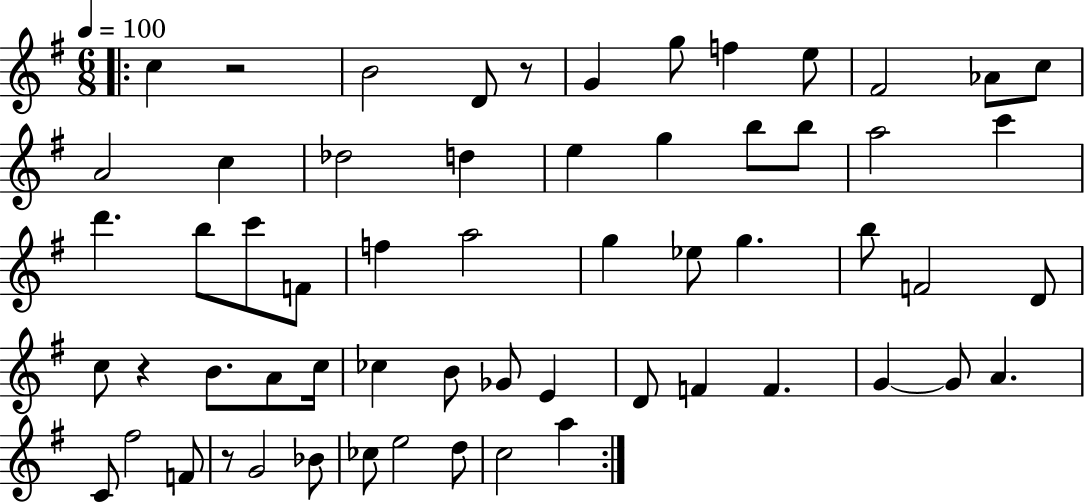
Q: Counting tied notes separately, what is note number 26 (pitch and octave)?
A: A5